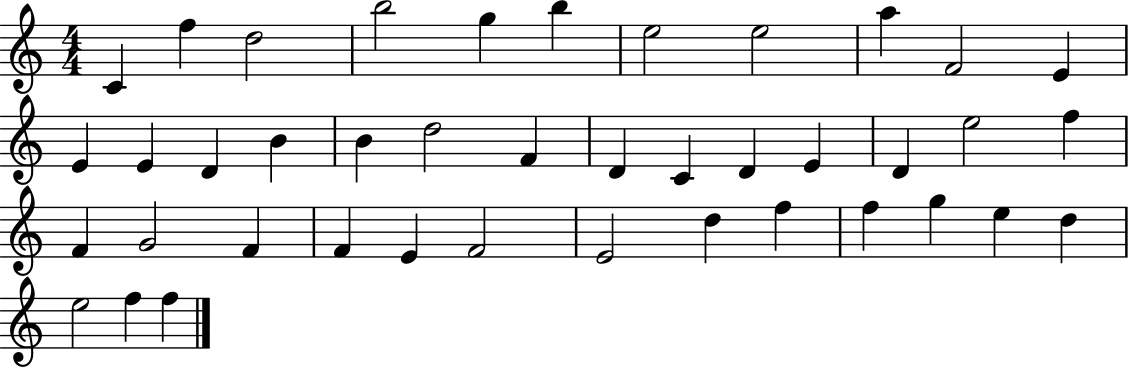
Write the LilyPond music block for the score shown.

{
  \clef treble
  \numericTimeSignature
  \time 4/4
  \key c \major
  c'4 f''4 d''2 | b''2 g''4 b''4 | e''2 e''2 | a''4 f'2 e'4 | \break e'4 e'4 d'4 b'4 | b'4 d''2 f'4 | d'4 c'4 d'4 e'4 | d'4 e''2 f''4 | \break f'4 g'2 f'4 | f'4 e'4 f'2 | e'2 d''4 f''4 | f''4 g''4 e''4 d''4 | \break e''2 f''4 f''4 | \bar "|."
}